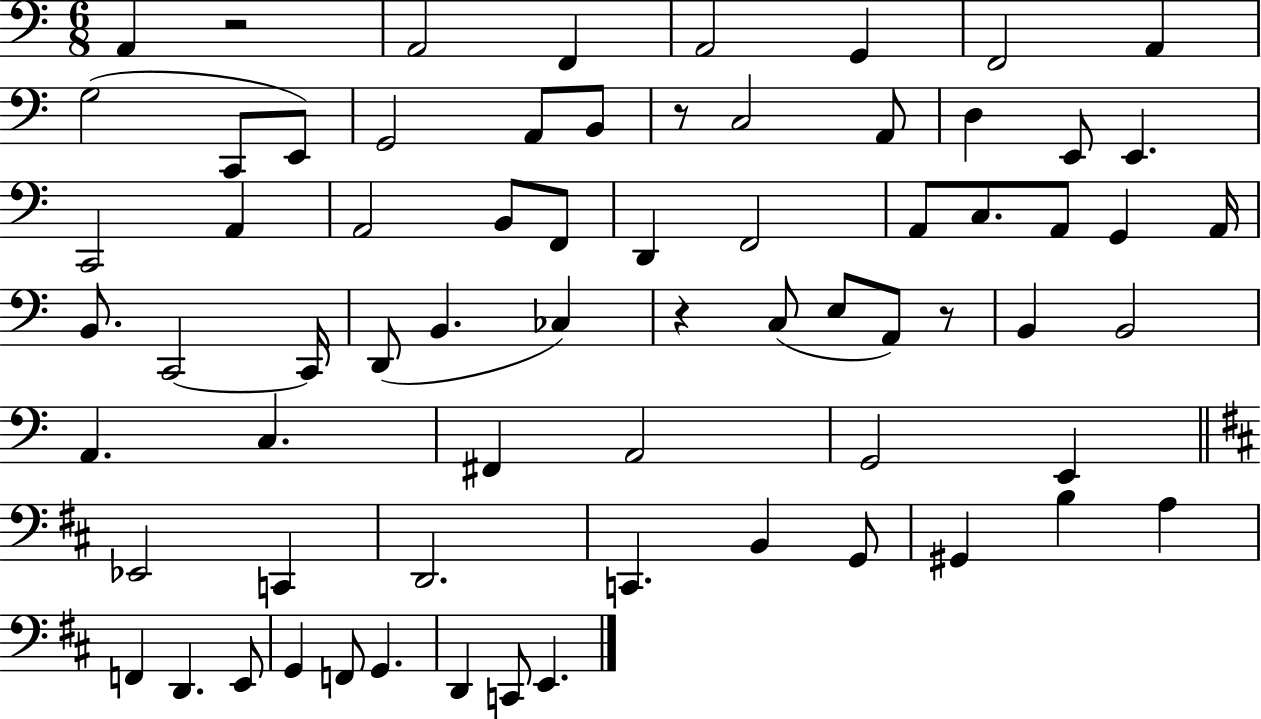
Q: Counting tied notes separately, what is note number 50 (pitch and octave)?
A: D2